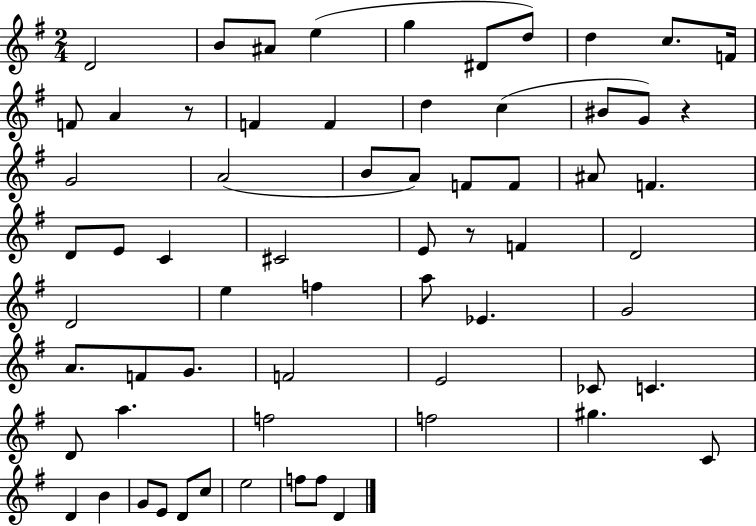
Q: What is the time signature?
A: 2/4